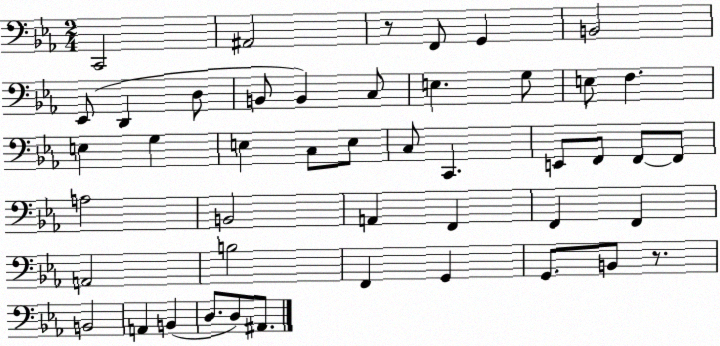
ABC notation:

X:1
T:
M:2/4
L:1/8
K:Eb clef=bass
C,,4 | ^A,,4 | z F,, G,,2 | =B,,4 |
(E,, D,,2 D, | =B,, =B,,2) C, | =E,3 G, | =E, F,3 |
=E,2 G,2 | =E,2 C, =E, | C, C,,3 | =E,, F,, F,,- F,, |
=A,4 | =B,,4 | =A,,2 F,,2 | F,,2 F,,2 |
=A,,4 | =B,4 | F,,2 G,,2 | G,,3/2 =B,, z3/2 |
=B,,4 | =A,,2 (=B,,2 | D,3/2 D,) ^A,,3/2 |]